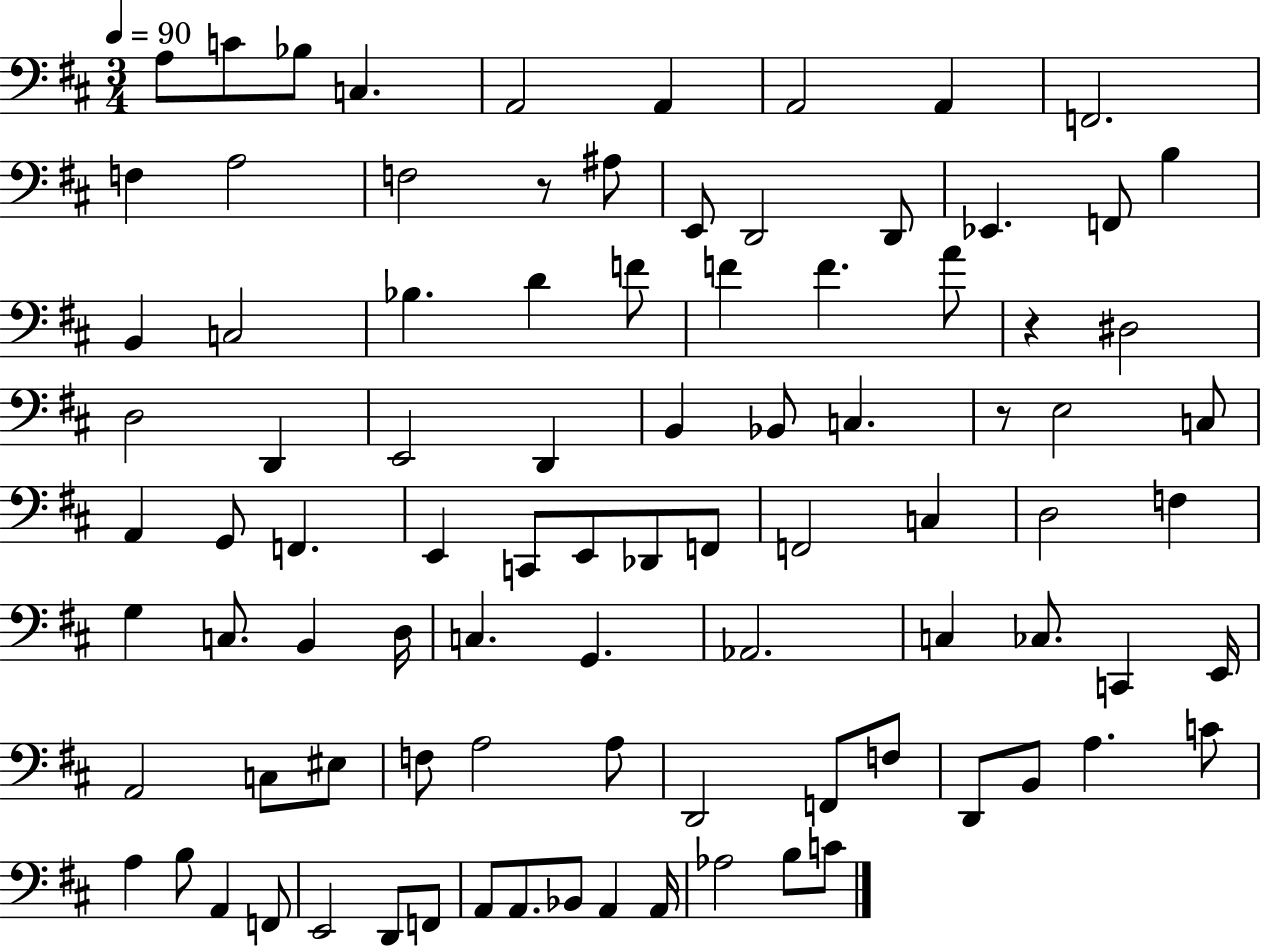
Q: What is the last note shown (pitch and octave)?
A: C4